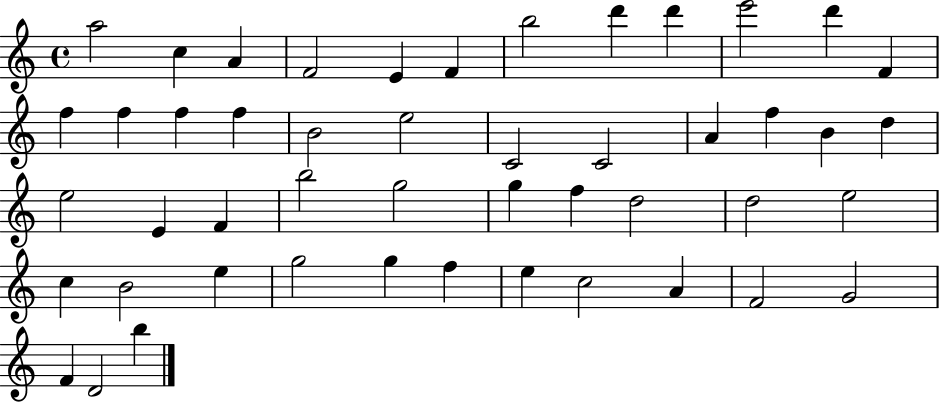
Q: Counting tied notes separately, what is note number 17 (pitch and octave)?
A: B4